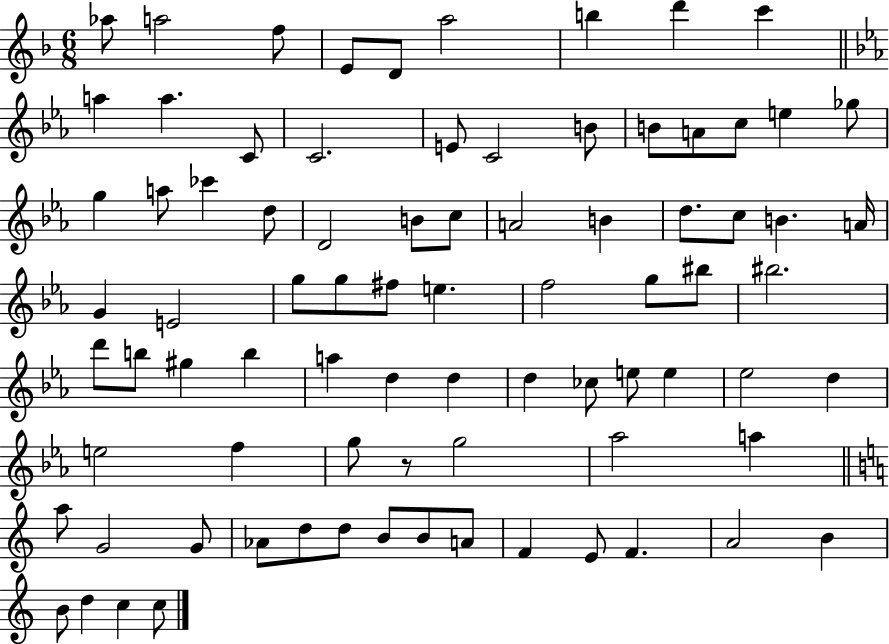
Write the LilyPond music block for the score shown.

{
  \clef treble
  \numericTimeSignature
  \time 6/8
  \key f \major
  aes''8 a''2 f''8 | e'8 d'8 a''2 | b''4 d'''4 c'''4 | \bar "||" \break \key ees \major a''4 a''4. c'8 | c'2. | e'8 c'2 b'8 | b'8 a'8 c''8 e''4 ges''8 | \break g''4 a''8 ces'''4 d''8 | d'2 b'8 c''8 | a'2 b'4 | d''8. c''8 b'4. a'16 | \break g'4 e'2 | g''8 g''8 fis''8 e''4. | f''2 g''8 bis''8 | bis''2. | \break d'''8 b''8 gis''4 b''4 | a''4 d''4 d''4 | d''4 ces''8 e''8 e''4 | ees''2 d''4 | \break e''2 f''4 | g''8 r8 g''2 | aes''2 a''4 | \bar "||" \break \key c \major a''8 g'2 g'8 | aes'8 d''8 d''8 b'8 b'8 a'8 | f'4 e'8 f'4. | a'2 b'4 | \break b'8 d''4 c''4 c''8 | \bar "|."
}